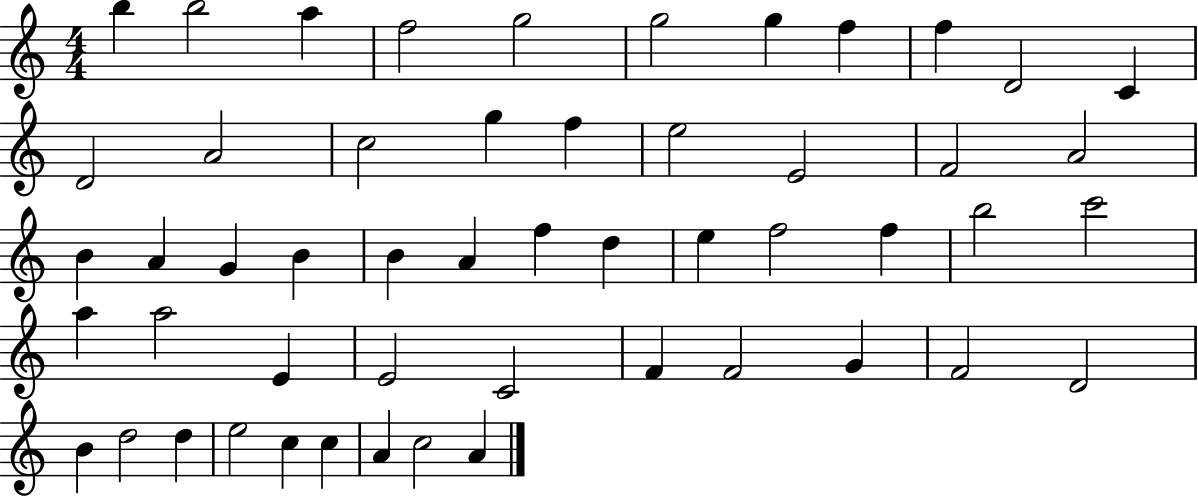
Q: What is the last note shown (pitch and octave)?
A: A4